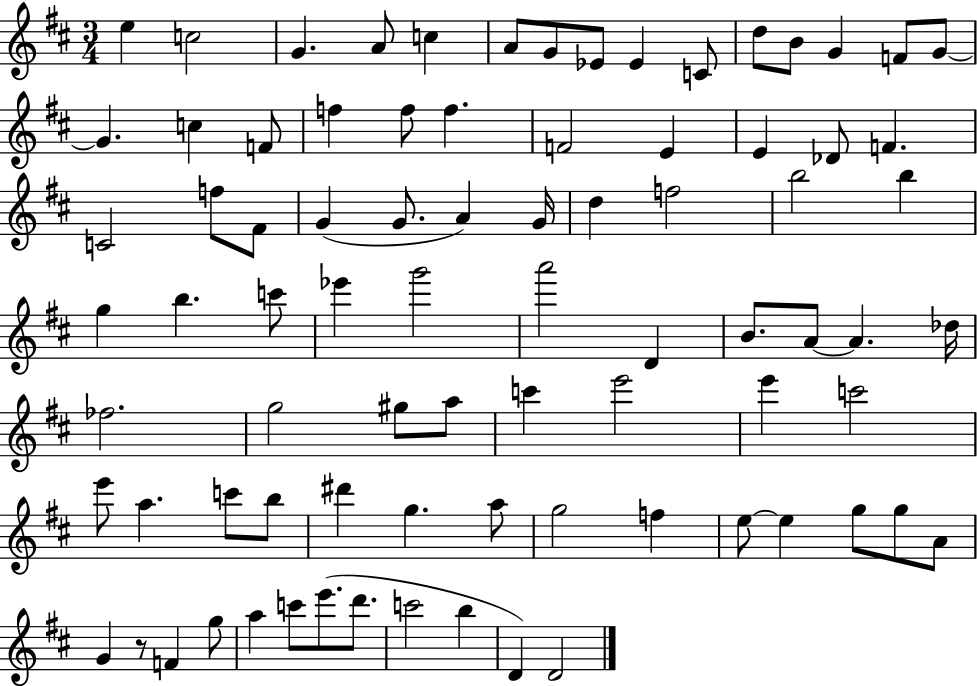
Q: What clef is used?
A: treble